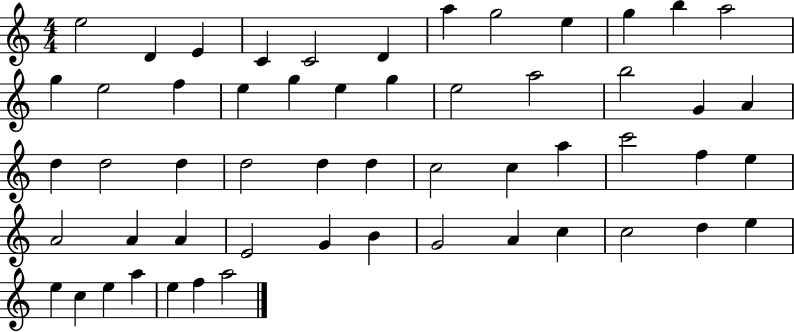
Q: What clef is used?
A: treble